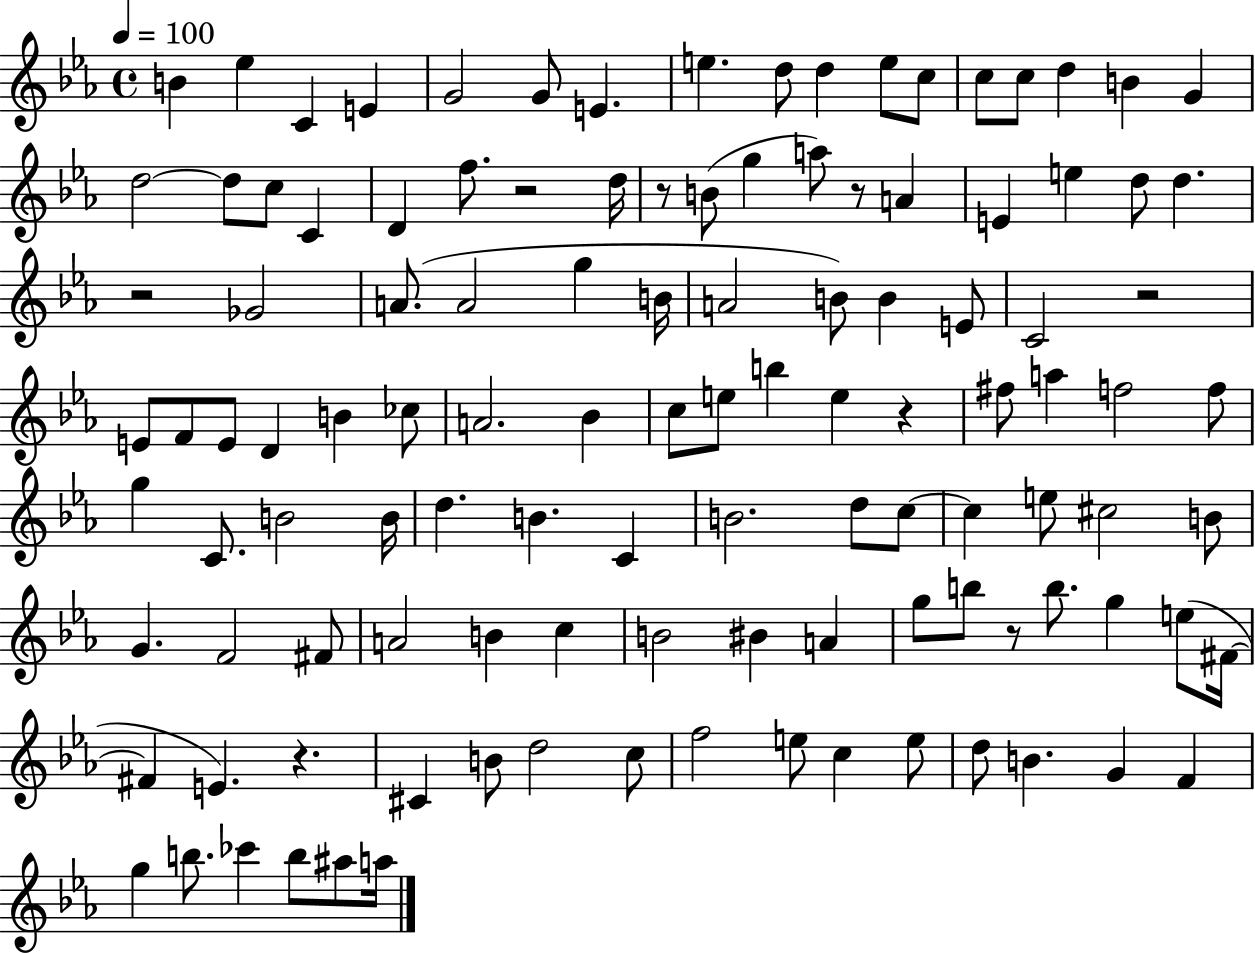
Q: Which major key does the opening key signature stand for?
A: Eb major